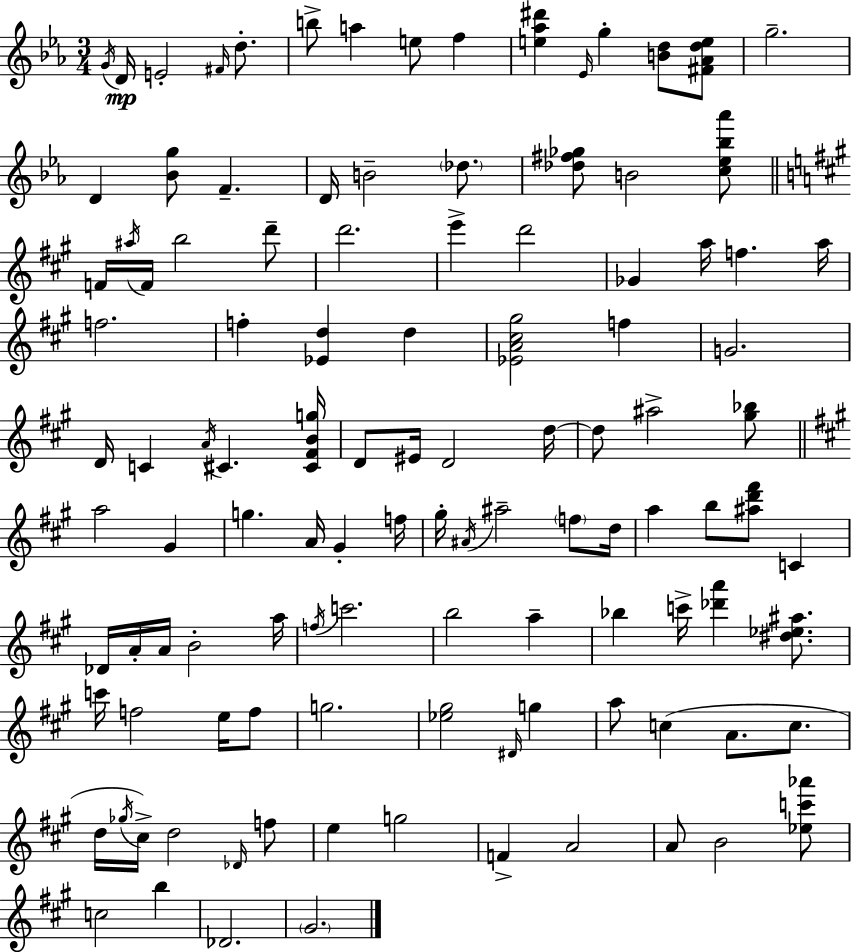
{
  \clef treble
  \numericTimeSignature
  \time 3/4
  \key ees \major
  \acciaccatura { g'16 }\mp d'16 e'2-. \grace { fis'16 } d''8.-. | b''8-> a''4 e''8 f''4 | <e'' aes'' dis'''>4 \grace { ees'16 } g''4-. <b' d''>8 <fis' aes' d'' e''>8 | g''2.-- | \break d'4 <bes' g''>8 f'4.-- | d'16 b'2-- \parenthesize des''8. | <des'' fis'' ges''>8 b'2 <c'' ees'' bes'' aes'''>8 | \bar "||" \break \key a \major f'16 \acciaccatura { ais''16 } f'16 b''2 d'''8-- | d'''2. | e'''4-> d'''2 | ges'4 a''16 f''4. a''16 | \break f''2. | f''4-. <ees' d''>4 d''4 | <ees' a' cis'' gis''>2 f''4 | g'2. | \break d'16 c'4 \acciaccatura { a'16 } cis'4. <cis' fis' b' g''>16 | d'8 eis'16 d'2 d''16~ | d''8 ais''2-> <gis'' bes''>8 | \bar "||" \break \key a \major a''2 gis'4 | g''4. a'16 gis'4-. f''16 | gis''16-. \acciaccatura { ais'16 } ais''2-- \parenthesize f''8 d''16 | a''4 b''8 <ais'' d''' fis'''>8 c'4 | \break des'16 a'16-. a'16 b'2-. a''16 | \acciaccatura { f''16 } c'''2. | b''2 a''4-- | bes''4 c'''16-> <des''' a'''>4 <dis'' ees'' ais''>8. | \break c'''16 f''2 e''16 f''8 | g''2. | <ees'' gis''>2 \grace { dis'16 } g''4 | a''8 c''4( a'8. c''8. | \break d''16 \acciaccatura { ges''16 } cis''16->) d''2 \grace { des'16 } f''8 | e''4 g''2 | f'4-> a'2 | a'8 b'2 <ees'' c''' aes'''>8 | \break c''2 b''4 | des'2. | \parenthesize gis'2. | \bar "|."
}